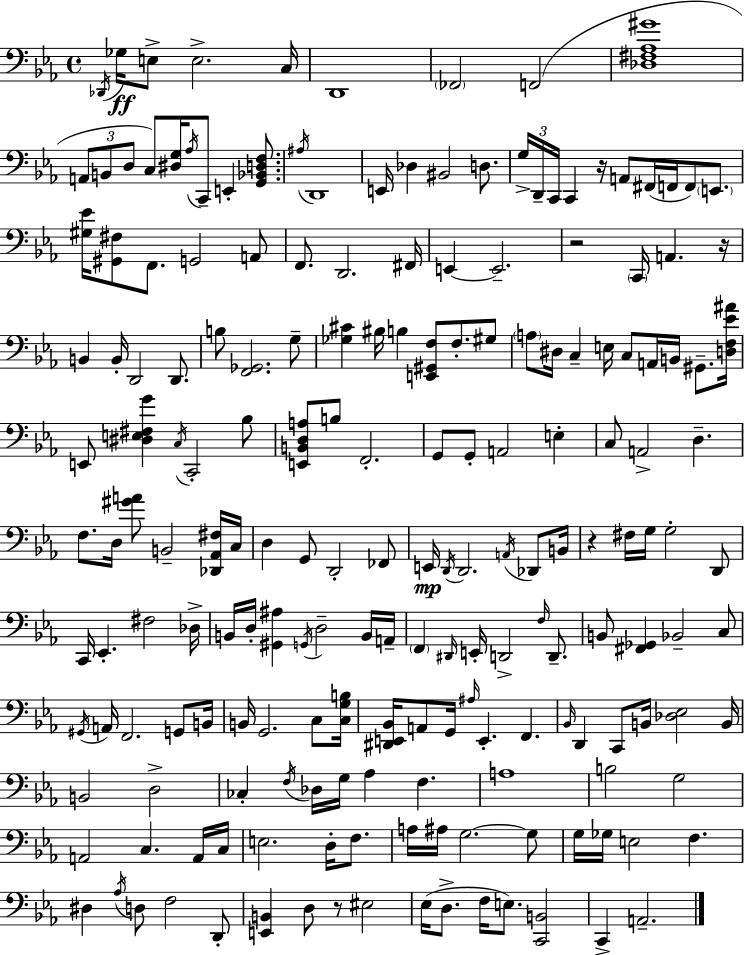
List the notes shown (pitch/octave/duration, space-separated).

{Db2/s} Gb3/s E3/e E3/h. C3/s D2/w Fb2/h F2/h [Db3,F#3,Ab3,G#4]/w 3(A2/e B2/e D3/e) C3/e [D#3,G3]/s {Ab3/s} C2/e E2/q [G2,Bb2,D3,F3]/e. {A#3/s} D2/w E2/s Db3/q B#2/h D3/e. 3(G3/s D2/s C2/s) C2/q R/s A2/e F#2/s F2/s F2/e E2/e. [G#3,Eb4]/s [G#2,F#3]/e F2/e. G2/h A2/e F2/e. D2/h. F#2/s E2/q E2/h. R/h C2/s A2/q. R/s B2/q B2/s D2/h D2/e. B3/e [F2,Gb2]/h. G3/e [Gb3,C#4]/q B#3/s B3/q [E2,G#2,F3]/e F3/e. G#3/e A3/e D#3/s C3/q E3/s C3/e A2/s B2/s G#2/e. [D3,F3,Eb4,A#4]/s E2/e [D#3,E3,F#3,G4]/q {C3/s} C2/h Bb3/e [E2,B2,D3,A3]/e B3/e F2/h. G2/e G2/e A2/h E3/q C3/e A2/h D3/q. F3/e. D3/s [G#4,A4]/e B2/h [Db2,Ab2,F#3]/s C3/s D3/q G2/e D2/h Fb2/e E2/s {D2/s} D2/h. {A2/s} Db2/e B2/s R/q F#3/s G3/s G3/h D2/e C2/s Eb2/q. F#3/h Db3/s B2/s D3/s [G#2,A#3]/q {G2/s} D3/h B2/s A2/s F2/q {D#2/s} E2/s D2/h {F3/s} D2/e. B2/e [F#2,Gb2]/q Bb2/h C3/e {G#2/s} A2/s F2/h. G2/e B2/s B2/s G2/h. C3/e [C3,G3,B3]/s [D#2,E2,Bb2]/s A2/e G2/s {A#3/s} E2/q. F2/q. {Bb2/s} D2/q C2/e B2/s [Db3,Eb3]/h B2/s B2/h D3/h Cb3/q {F3/s} Db3/s G3/s Ab3/q F3/q. A3/w B3/h G3/h A2/h C3/q. A2/s C3/s E3/h. D3/s F3/e. A3/s A#3/s G3/h. G3/e G3/s Gb3/s E3/h F3/q. D#3/q {Ab3/s} D3/e F3/h D2/e [E2,B2]/q D3/e R/e E#3/h Eb3/s D3/e. F3/s E3/e. [C2,B2]/h C2/q A2/h.